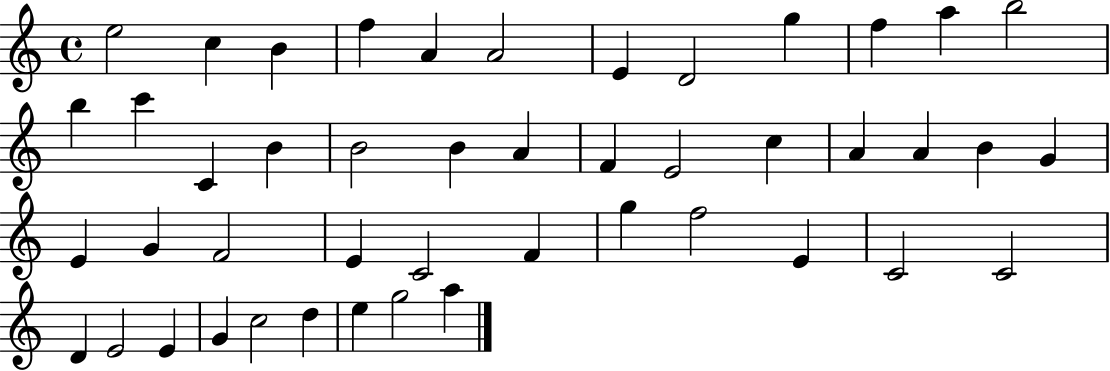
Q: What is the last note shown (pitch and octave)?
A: A5